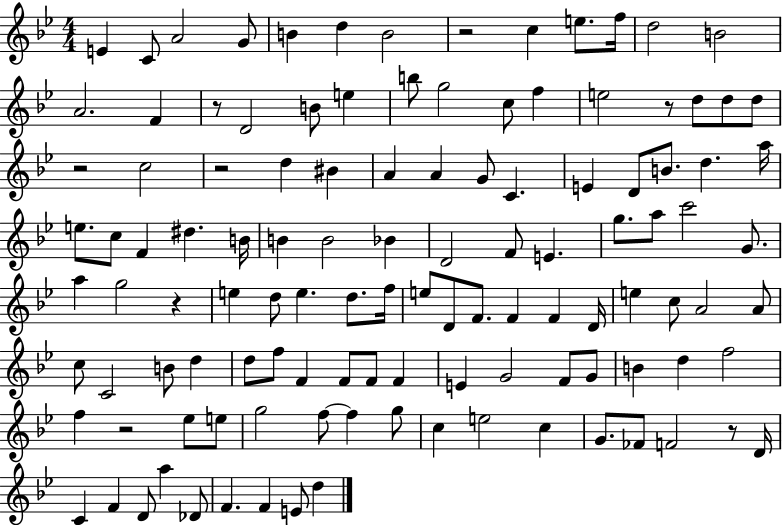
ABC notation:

X:1
T:
M:4/4
L:1/8
K:Bb
=E2 C A4 G | =B2 d2 =B4 | z4 c2 =e3/2 f/2 | d4 =B4 |
A6 F2 | z D4 =B =e2 | =b g4 c f2 | =e4 z d d d |
z4 c4 | z4 d2 ^B2 | A2 A2 G C3 | =E2 D =B3/2 d3 a/2 |
=e3/2 c F2 ^d3 =B/2 | =B2 =B4 _B2 | D4 F =E3 | g3/2 a c'4 G3/2 |
a2 g4 z2 | =e2 d =e3 d3/2 f/2 | =e D F3/2 F2 F2 D/2 | =e2 c A4 A |
c C4 =B d2 | d f F2 F F F2 | =E2 G4 F G | =B2 d2 f4 |
f2 z4 e =e | g4 f- f2 g | c2 =e4 c2 | G3/2 _F =F4 z D/2 |
C2 F2 D a2 _D | F3 F2 =E d2 |]